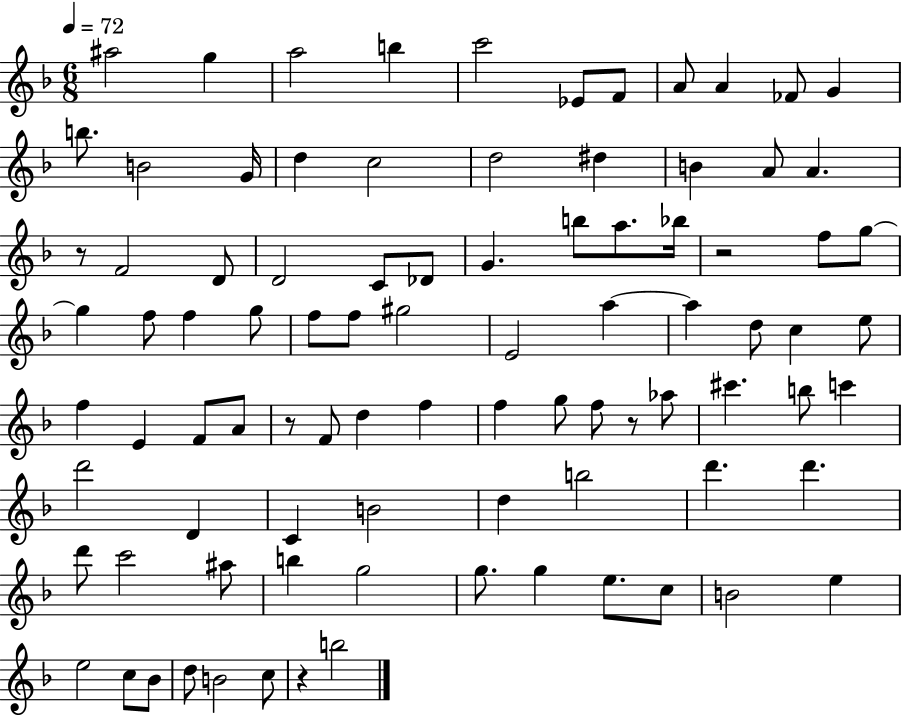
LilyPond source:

{
  \clef treble
  \numericTimeSignature
  \time 6/8
  \key f \major
  \tempo 4 = 72
  ais''2 g''4 | a''2 b''4 | c'''2 ees'8 f'8 | a'8 a'4 fes'8 g'4 | \break b''8. b'2 g'16 | d''4 c''2 | d''2 dis''4 | b'4 a'8 a'4. | \break r8 f'2 d'8 | d'2 c'8 des'8 | g'4. b''8 a''8. bes''16 | r2 f''8 g''8~ | \break g''4 f''8 f''4 g''8 | f''8 f''8 gis''2 | e'2 a''4~ | a''4 d''8 c''4 e''8 | \break f''4 e'4 f'8 a'8 | r8 f'8 d''4 f''4 | f''4 g''8 f''8 r8 aes''8 | cis'''4. b''8 c'''4 | \break d'''2 d'4 | c'4 b'2 | d''4 b''2 | d'''4. d'''4. | \break d'''8 c'''2 ais''8 | b''4 g''2 | g''8. g''4 e''8. c''8 | b'2 e''4 | \break e''2 c''8 bes'8 | d''8 b'2 c''8 | r4 b''2 | \bar "|."
}